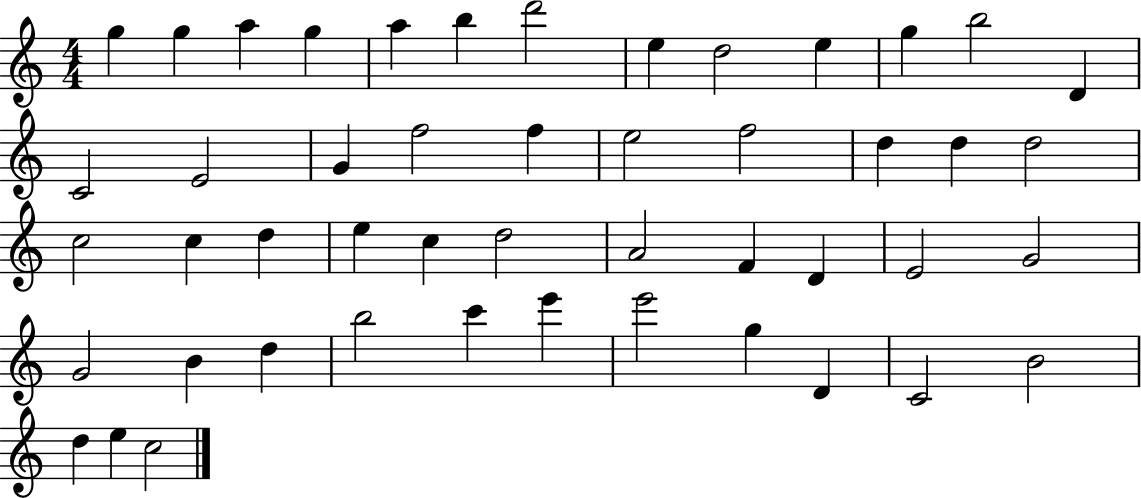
X:1
T:
M:4/4
L:1/8
K:C
g2 g2 a2 g2 | a2 b2 d'4 | e2 d4 e2 | g2 b4 D2 |
C4 E4 | G2 f4 f2 | e4 f4 | d2 d2 d4 |
c4 c2 d2 | e2 c2 d4 | A4 F2 D2 | E4 G4 |
G4 B2 d2 | b4 c'2 e'2 | e'4 g2 D2 | C4 B4 |
d2 e2 c4 |]